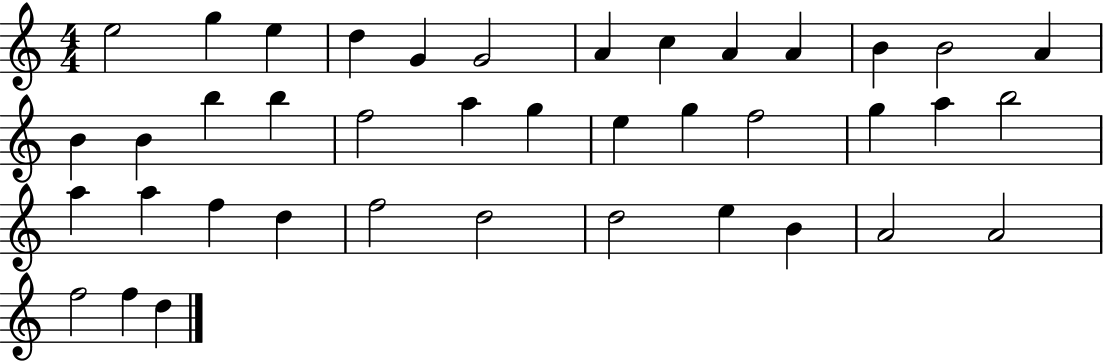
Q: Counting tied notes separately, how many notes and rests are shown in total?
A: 40